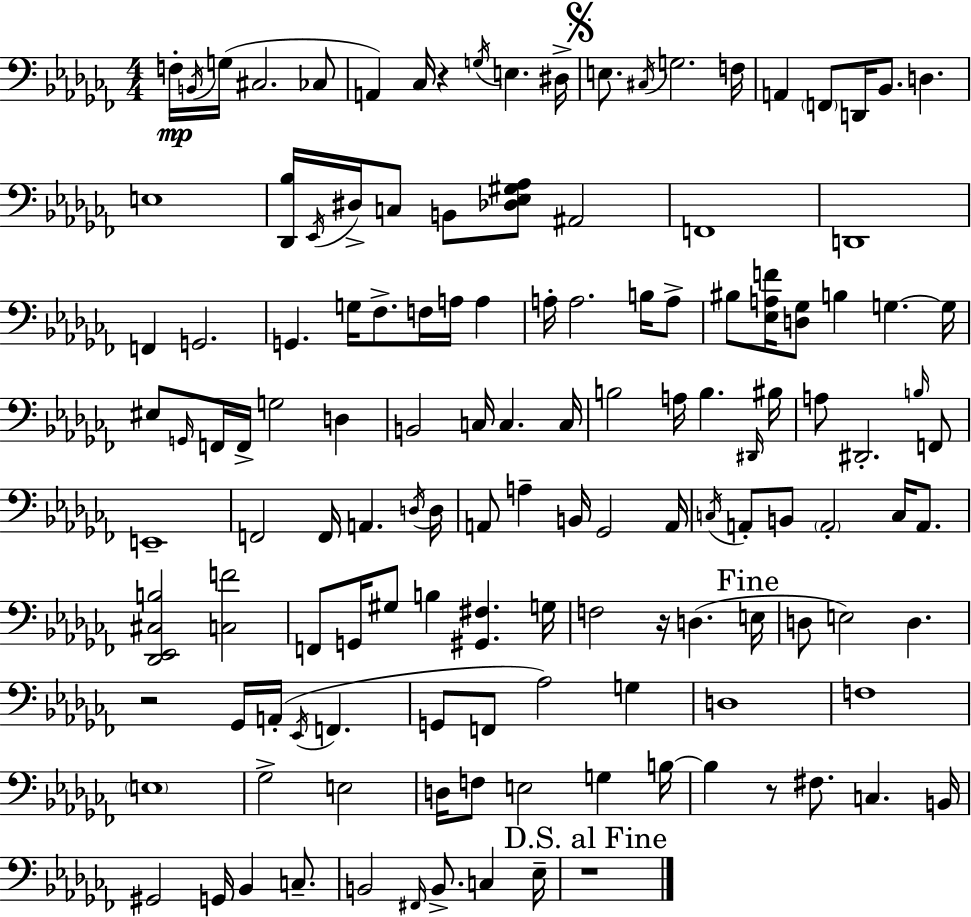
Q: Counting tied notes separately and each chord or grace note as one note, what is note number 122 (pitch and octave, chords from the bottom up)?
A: Bb2